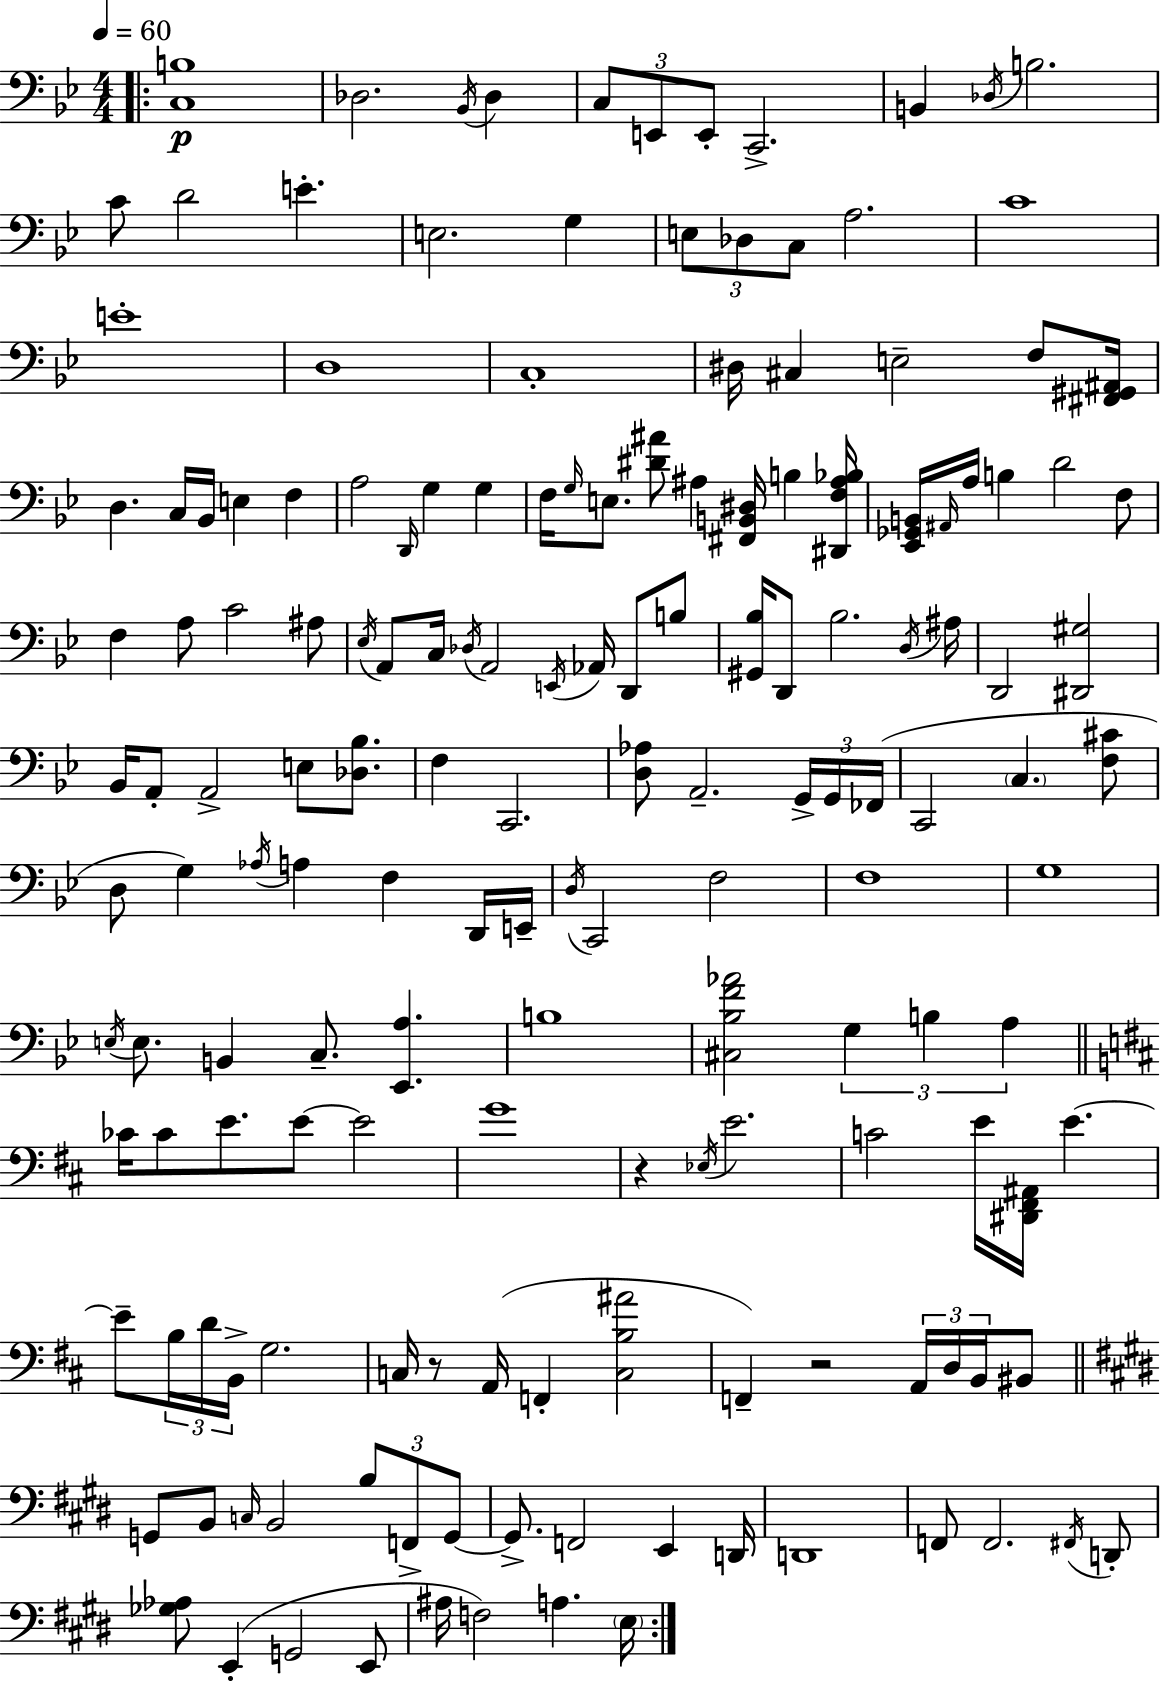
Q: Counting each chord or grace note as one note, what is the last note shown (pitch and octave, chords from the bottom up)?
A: E3